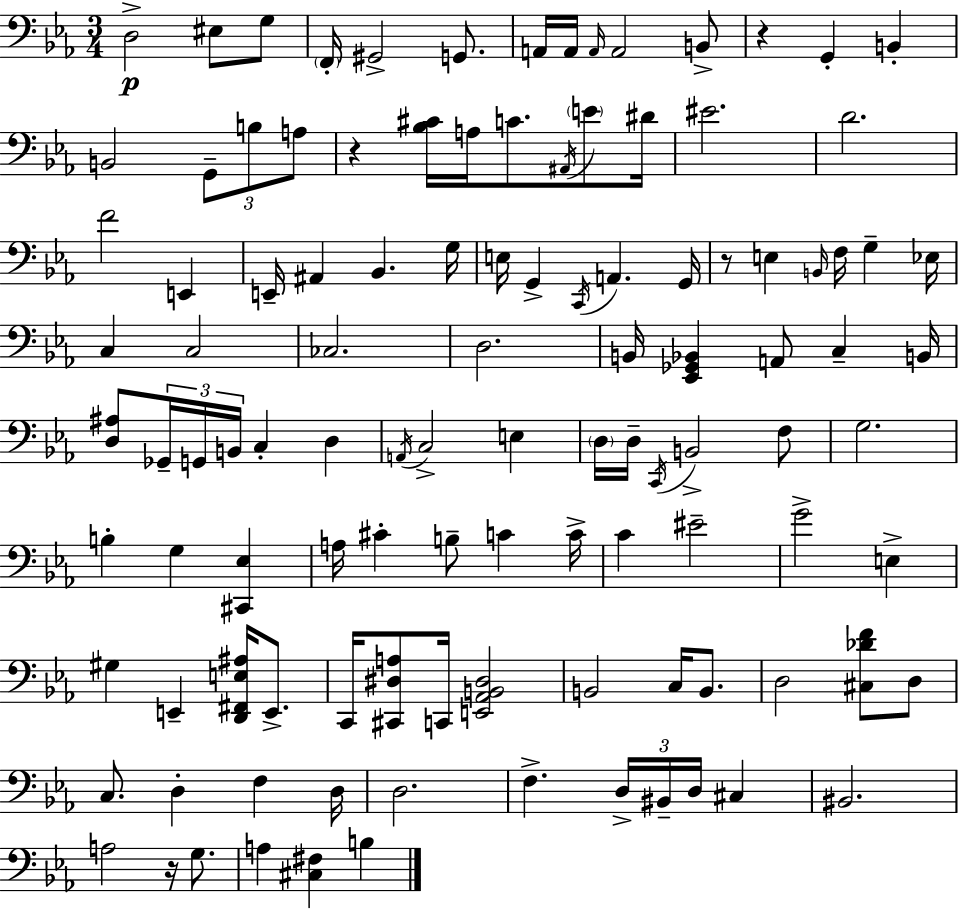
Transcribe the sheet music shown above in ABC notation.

X:1
T:
M:3/4
L:1/8
K:Cm clef=bass
!p!!accent!D,4 ^E, G, | .F,,/2 !accent!^G,,4 =G,,3/2 | =A,,/2 =A,,/2 {=A,,/2} =A,,4 !accent!=B,, | z2 .G,,2 .=B,,2 |
=B,,4 (3!tenuto!G,, =B, =A, | z2 [B,^C]/2 =A,/2 =C3/2 {/^A,,/2} =E ^D/2 | ^E6 | D6 |
F4 =E,,2 | !tenuto!=E,,/2 ^A,,2 B,,3 G,/2 | =E,/2 !accent!G,,2 {/C,,/2} =A,,3 G,,/2 | z =E,2 {=B,,/2} F,/2 !tenuto!G,2 _E,/2 |
C,2 C,4 | _C,6 | D,6 | =B,,/2 [E,,_G,,_B,,]2 =A,, !tenuto!C,2 =B,,/2 |
[D,^A,] (3!tenuto!_G,,/2 =G,,/2 =B,,/2 .C,2 D,2 | {/=A,,/2} !accent!C,4 =E,2 | D,/2 !tenuto!D,/2 {/C,,/2} !accent!=B,,4 F, | G,6 |
.=B,2 G,2 [^C,,E,]2 | =A,/2 .^C2 !tenuto!=B, =C2 !accent!=C/2 | C2 !tenuto!^E4 | !accent!G4 !accent!=E,2 |
^G,2 !tenuto!=E,,2 [D,,^F,,=E,^A,]/2 !accent!=E,,3/2 | C,,/2 [^C,,^D,=A,] =C,,/2 [=E,,_A,,=B,,^D,]4 | =B,,4 C,/2 =B,,3/2 | D,4 [^C,_DF] =D, |
C,3/2 .D,2 F,2 D,/2 | D,6 | !accent!F,3 (3!accent!D,/2 !tenuto!^B,,/2 D,/2 ^C,2 | ^B,,6 |
=A,4 z/2 G,3/2 | =A,2 [^C,^F,]2 =B,2 |]